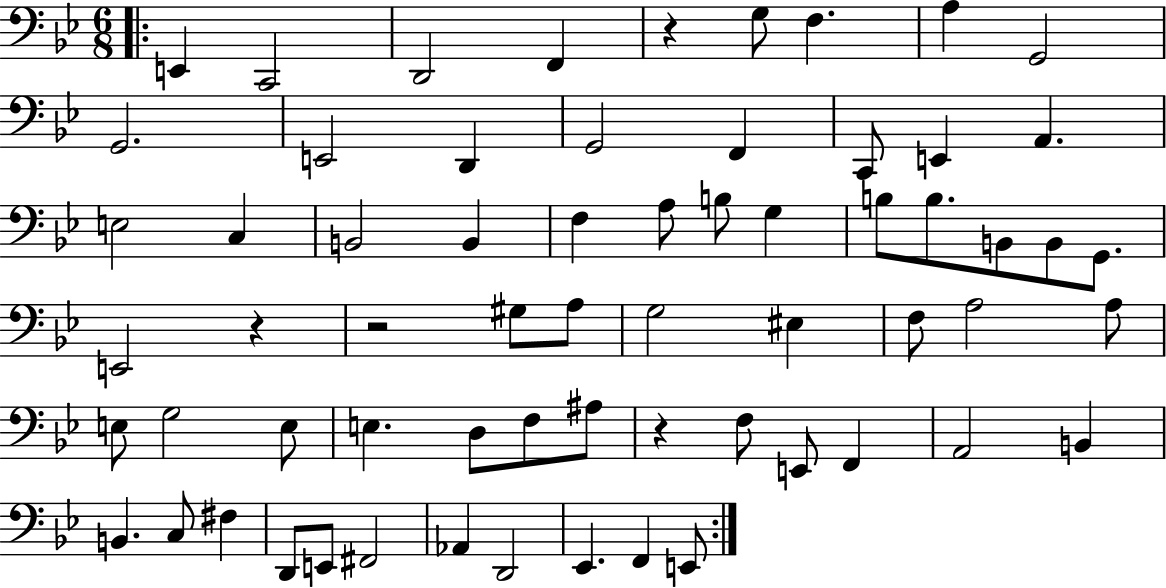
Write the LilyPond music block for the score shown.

{
  \clef bass
  \numericTimeSignature
  \time 6/8
  \key bes \major
  \repeat volta 2 { \bar ".|:" e,4 c,2 | d,2 f,4 | r4 g8 f4. | a4 g,2 | \break g,2. | e,2 d,4 | g,2 f,4 | c,8 e,4 a,4. | \break e2 c4 | b,2 b,4 | f4 a8 b8 g4 | b8 b8. b,8 b,8 g,8. | \break e,2 r4 | r2 gis8 a8 | g2 eis4 | f8 a2 a8 | \break e8 g2 e8 | e4. d8 f8 ais8 | r4 f8 e,8 f,4 | a,2 b,4 | \break b,4. c8 fis4 | d,8 e,8 fis,2 | aes,4 d,2 | ees,4. f,4 e,8 | \break }
}